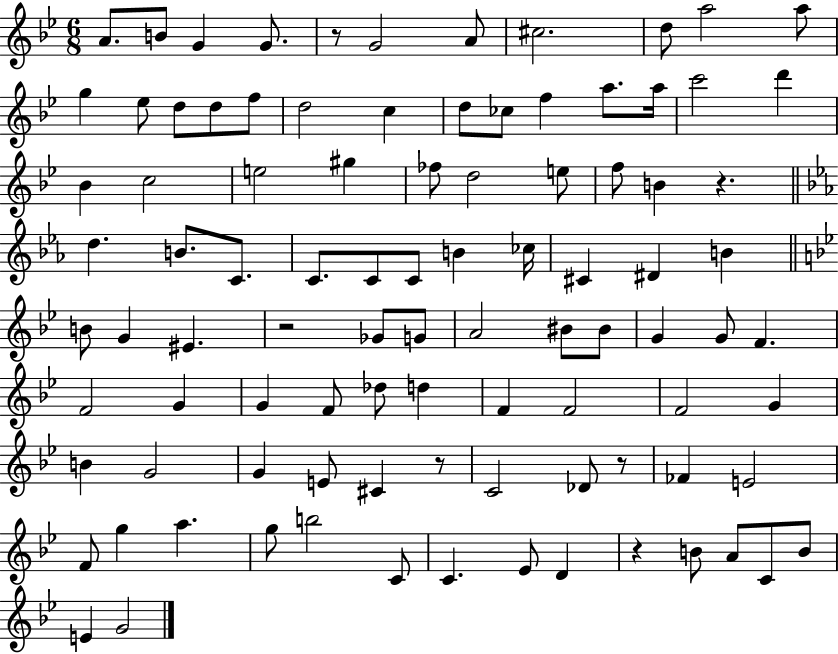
{
  \clef treble
  \numericTimeSignature
  \time 6/8
  \key bes \major
  a'8. b'8 g'4 g'8. | r8 g'2 a'8 | cis''2. | d''8 a''2 a''8 | \break g''4 ees''8 d''8 d''8 f''8 | d''2 c''4 | d''8 ces''8 f''4 a''8. a''16 | c'''2 d'''4 | \break bes'4 c''2 | e''2 gis''4 | fes''8 d''2 e''8 | f''8 b'4 r4. | \break \bar "||" \break \key ees \major d''4. b'8. c'8. | c'8. c'8 c'8 b'4 ces''16 | cis'4 dis'4 b'4 | \bar "||" \break \key bes \major b'8 g'4 eis'4. | r2 ges'8 g'8 | a'2 bis'8 bis'8 | g'4 g'8 f'4. | \break f'2 g'4 | g'4 f'8 des''8 d''4 | f'4 f'2 | f'2 g'4 | \break b'4 g'2 | g'4 e'8 cis'4 r8 | c'2 des'8 r8 | fes'4 e'2 | \break f'8 g''4 a''4. | g''8 b''2 c'8 | c'4. ees'8 d'4 | r4 b'8 a'8 c'8 b'8 | \break e'4 g'2 | \bar "|."
}